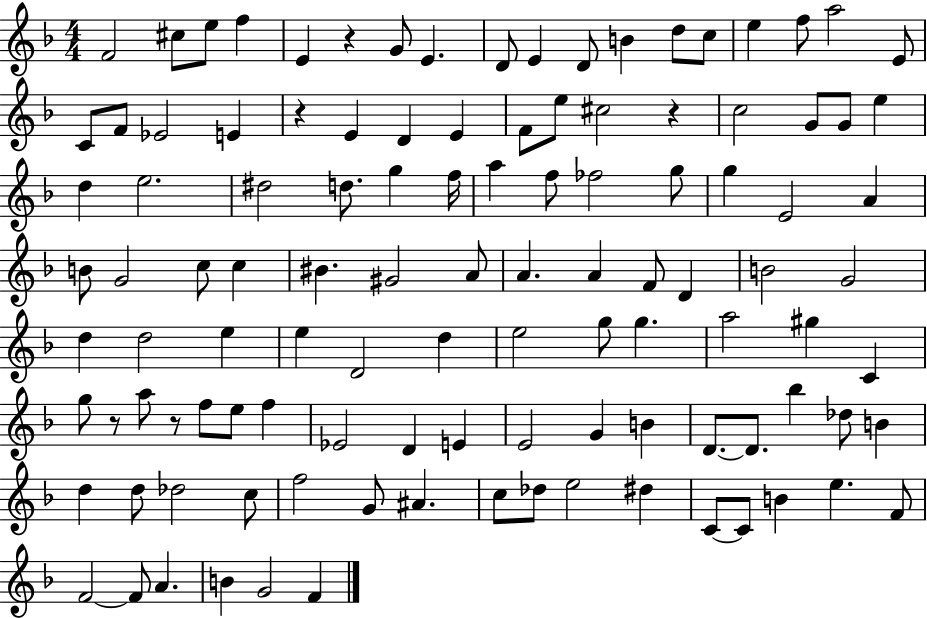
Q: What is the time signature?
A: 4/4